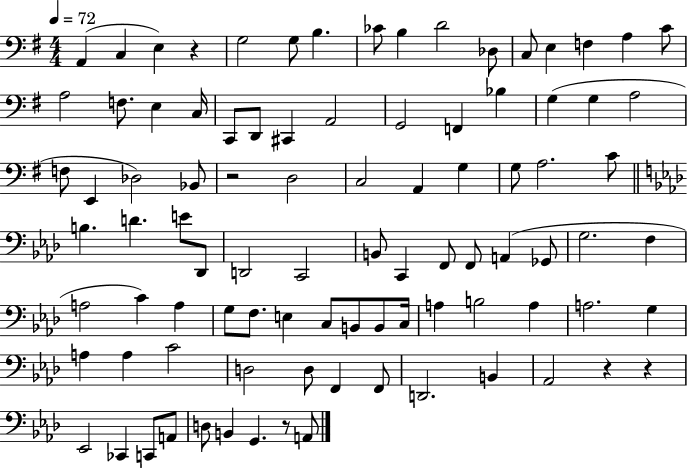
X:1
T:
M:4/4
L:1/8
Q:1/4=72
K:G clef=bass
(A,,2 C,2 E,2) z2 | G,4 G, B,3 | _C B,2 D4 _D, | C, E,2 =F,2 A,2 C |
A,4 =F,3/2 E,2 C,/2 | C,, D,, ^C,,2 A,,4 | G,,4 =F,,2 _B,2 | (G,2 G,2 A,4 |
=F, E,,2 _D,4) _B,, | z4 D,4 | C,4 A,,2 G,2 | G, A,6 C ||
K:Ab clef=bass
=B,3 =D3 =E _D,, | =D,,4 C,,4 | =B,, C,,2 F,, F,, (=A,,2 _G,, | G,6 F,2 |
=A,4 C2) =A,2 | G, F,3/2 =E,2 C, =B,, =B,, C,/2 | =A,2 =B,4 =A,2 | =A,6 G,2 |
=A,2 =A,2 C4 | =D,4 =D, F,,2 F,, | =D,,6 =B,,2 | A,,4 z2 z2 |
E,,4 _C,,2 =C,, =A,, | =D, =B,,2 G,,3 z =A,, |]